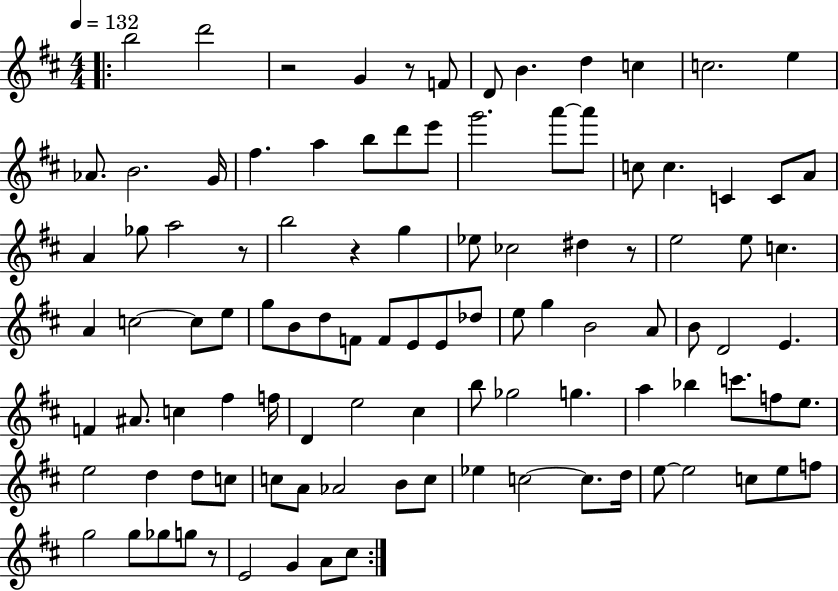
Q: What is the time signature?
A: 4/4